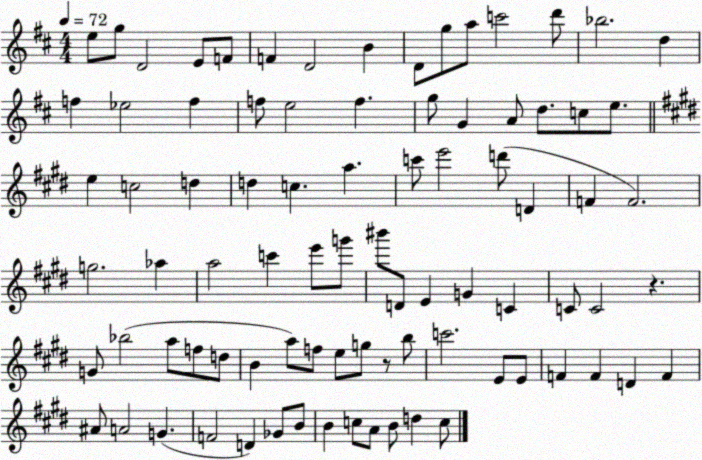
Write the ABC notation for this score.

X:1
T:
M:4/4
L:1/8
Q:1/4=72
K:D
e g D4 E =F | =F2 D4 B2 | D g a =c'4 d' | _b6 d2 |
=f2 _e4 =f2 | =f e4 =f3 | g G2 A d3/2 =c e3/2 ||
K:E
e2 =c4 =d2 | =d2 =c3 a3 | =c' e'4 (=d' =D2 | =F2 =F6) |
=g6 _a2 | a4 =c'2 e' =g' | ^b' =D E2 =G2 =C2 | =C =C4 z3 |
=G (_b4 a =f =d | B2 a) =f e =g z b | =c'6 E E | =F2 =F2 =D2 =F2 |
^A =A4 (=G3 | =F4 =D2) _G B | B2 =c A B =d2 =c |]